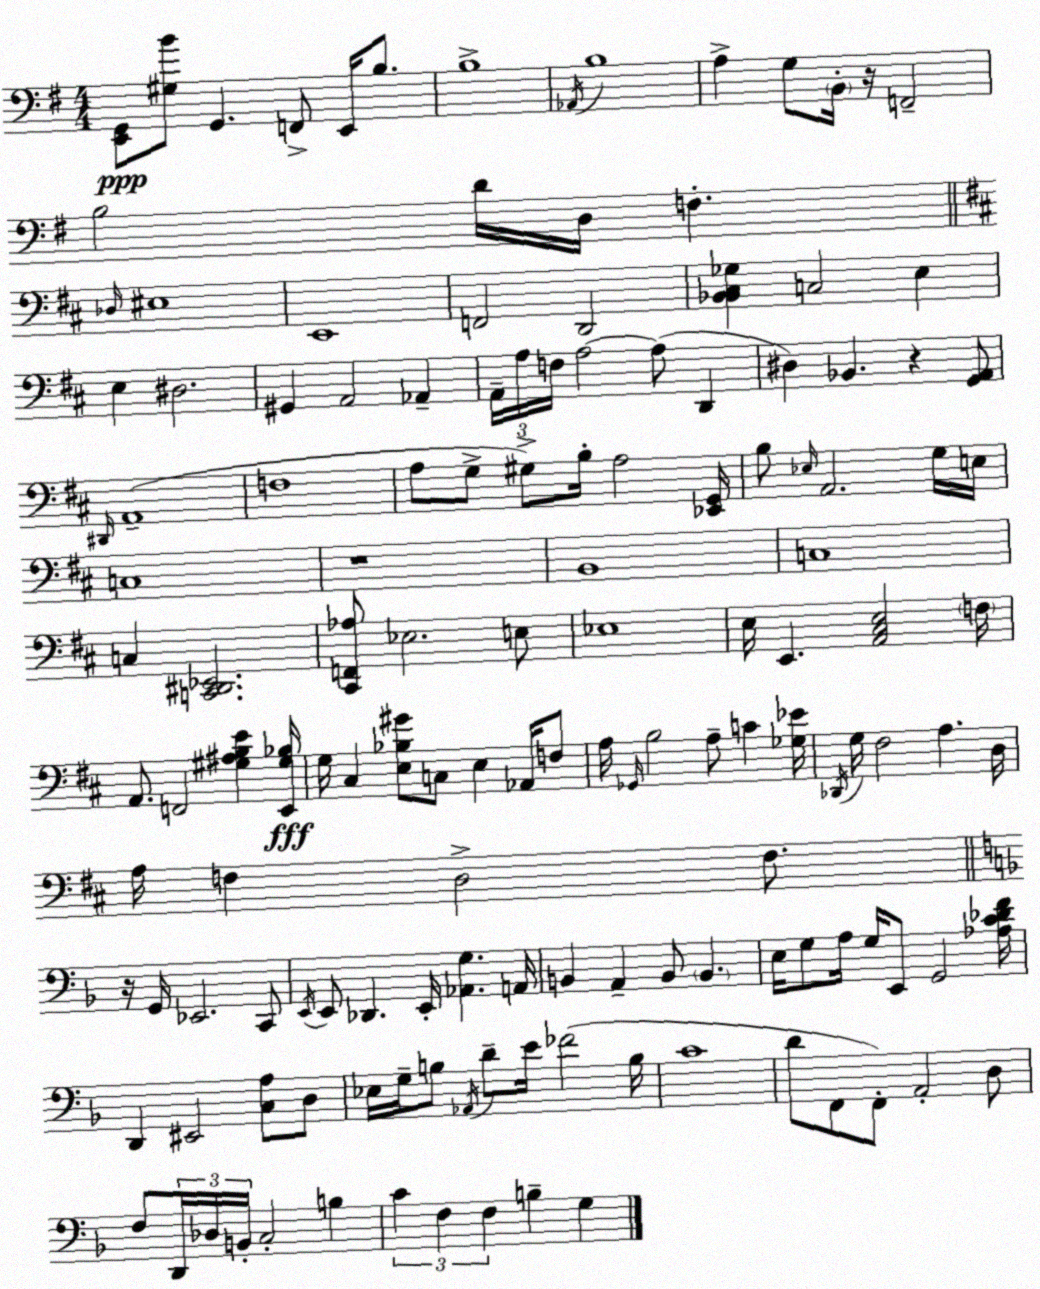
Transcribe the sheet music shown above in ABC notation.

X:1
T:
M:4/4
L:1/8
K:Em clef=bass
!ppp![E,,G,,] [^G,B] =G,,3 !accent!=F,, E,,/2 B,3/2 | !accent!B,8 | {/_A,,/2} B,8 | !accent!A,2 G, .B,,/2 z/2 !tenuto!=F,,4 |
B,4 D/2 D,/2 .=F,3 ||
K:Bm clef=bass
{_D,/2} ^E,8 | E,,8 | =F,,4 D,,4 | [B,,_B,,C,_G,]2 =C,4 E,2 |
E,2 ^D,6 | ^G,,2 A,,4 !tenuto!_A,,2 | (3!tenuto!A,,/2 A,/2 =F,/2 A,4- (A, D,,2 | ^D,2) _B,,3 z2 [G,,A,,] |
{^D,,/2} (!tenuto!A,,8 | =F,8 | A, !accent!G, !accent!^G,) .B,/2 A,4 [_E,,=G,,]/2 | B, {_E,/2} A,,6 G,/2 =E,/2 |
=C,8 | z8 | B,,8 | =C,8 |
=C,2 [=C,,^D,,_E,,]6 | [C,,=F,,_A,] _E,6 =E, | _E,8 | E,/2 E,,3 [A,,C,E,]4 =F,/2 |
A,,3/2 =F,,4 [^G,^A,B,E]2 !fff![E,,^G,_B,]/2 | G,/2 C,2 [E,_B,^G] =C, E,2 _A,,/2 =F, | A,/2 {_G,,/2} B,4 !tenuto!A, =C2 [_G,_E]/2 | {/_D,,/2} G,/2 F,4 A,3 =D,/2 |
A,/2 =F,2 !accent!D,4 =F,3/2 ||
K:F clef=bass
z/2 G,,/2 _E,,6 C,, | {/E,,/2} E,, _D,,3 .E,,/2 [_A,,G,]3 =A,,/2 | =B,,2 !tenuto!A,,2 =B,, =B,,3 | E,/2 G, A,/2 G,/2 E,, G,,4 [_A,C_DF]/2 |
D,,2 ^E,,4 [C,A,] D, | _E,/2 !tenuto!G,/2 =B, {/_A,,/2} !tenuto!D =E/2 (_F4 =B,/2 | C8 | D F,, .F,,) .A,,4 D, |
F, (3D,,/2 _D,/2 .=B,,/2 .C,4 =B,2 | (3C2 F,2 F,2 !tenuto!=B,2 G,2 |]